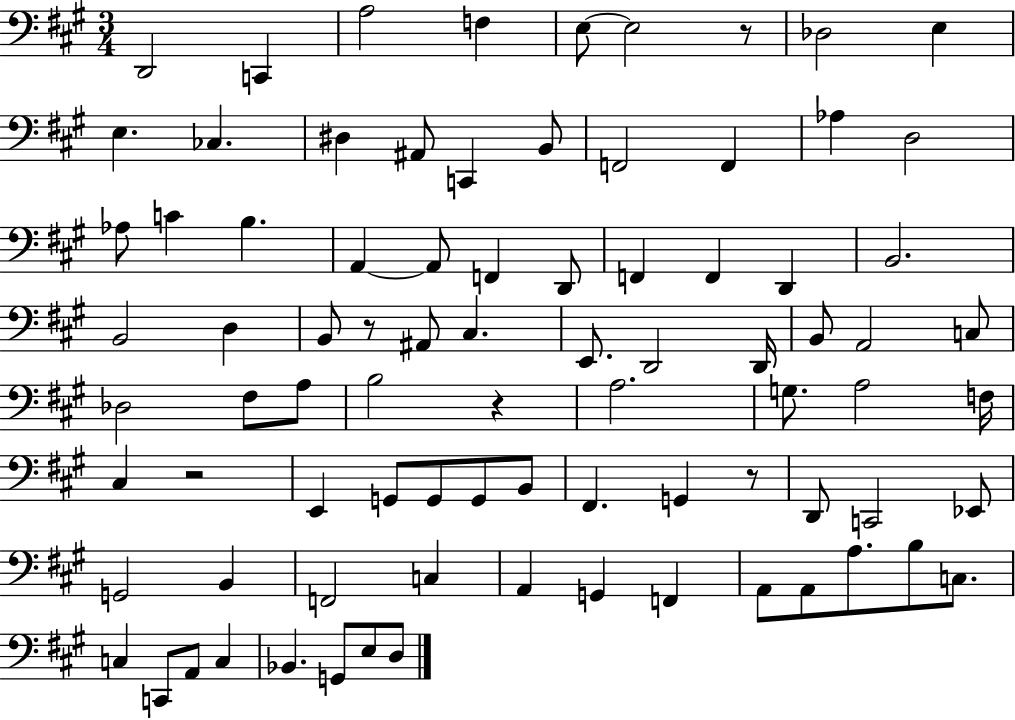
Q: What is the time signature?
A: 3/4